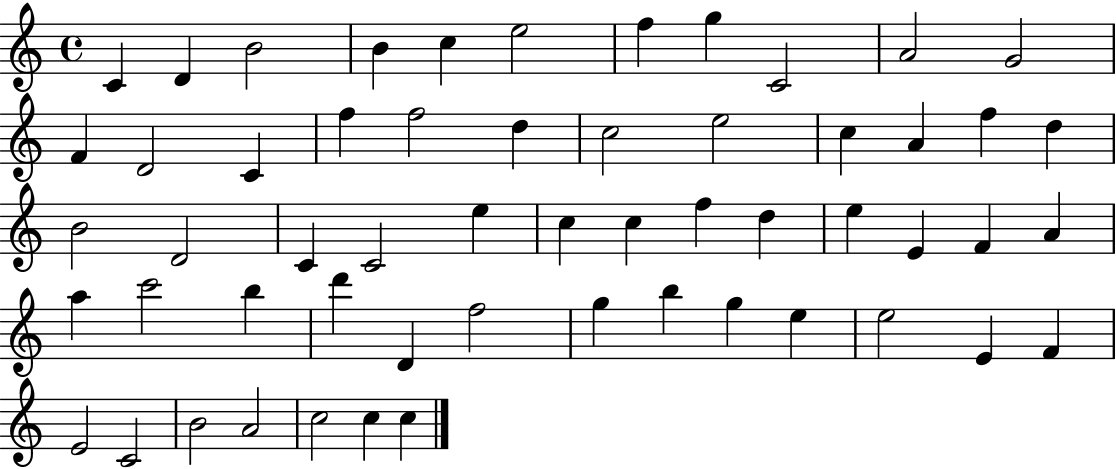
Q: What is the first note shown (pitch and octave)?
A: C4